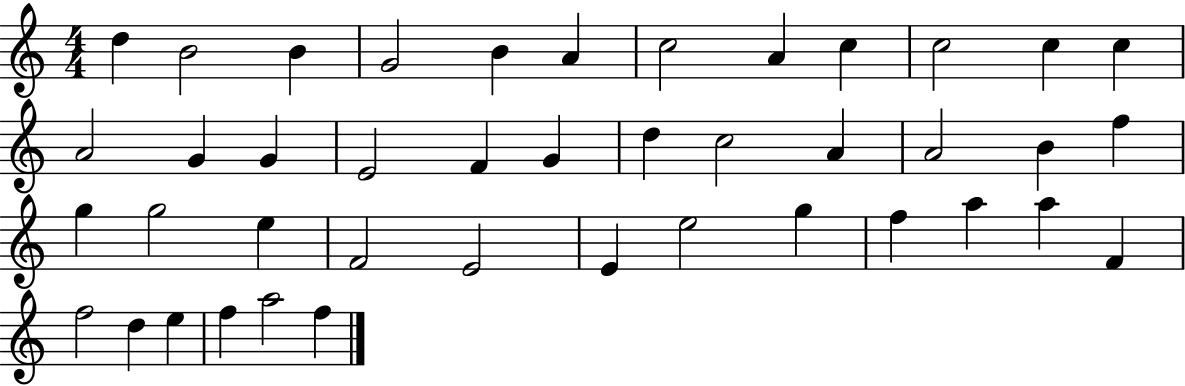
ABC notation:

X:1
T:
M:4/4
L:1/8
K:C
d2 B4 B2 | G4 B2 A2 | c4 A2 c2 | c4 c2 c2 |
A4 G2 G2 | E4 F2 G2 | d2 c4 A2 | A4 B2 f2 |
g2 g4 e2 | F4 E4 | E2 e4 g2 | f2 a2 a2 F2 |
f4 d2 e2 | f2 a4 f2 |]